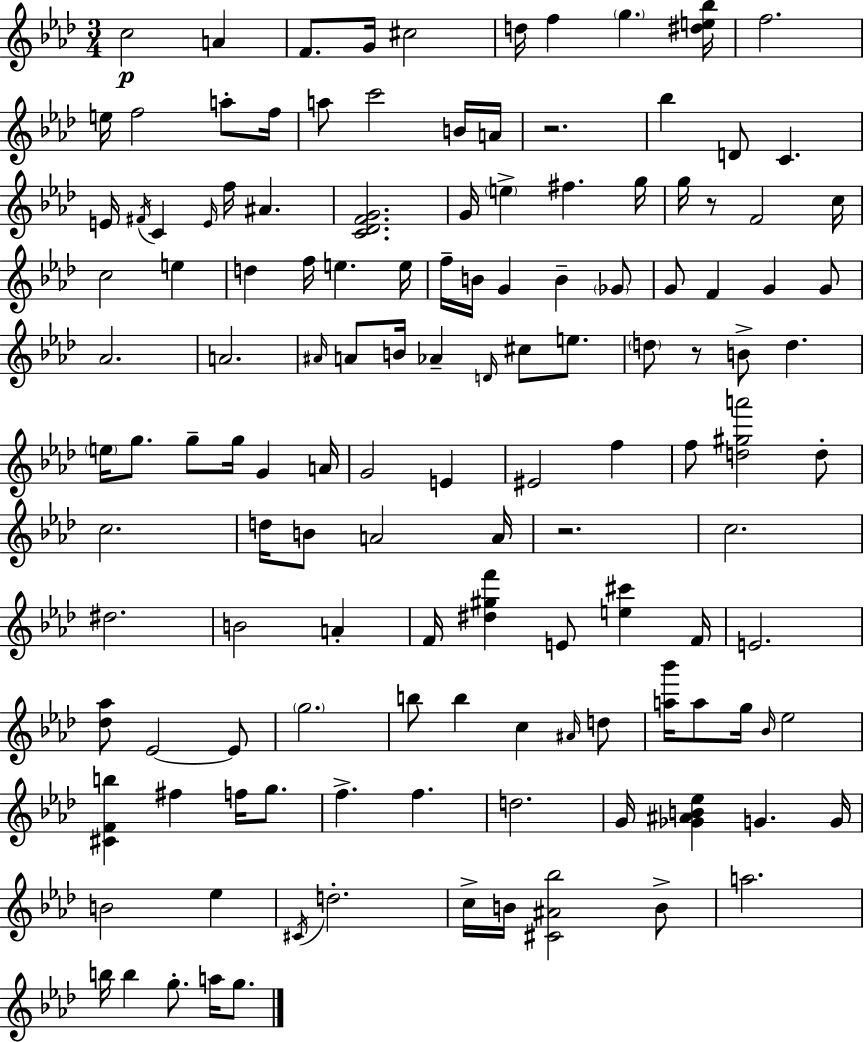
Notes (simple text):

C5/h A4/q F4/e. G4/s C#5/h D5/s F5/q G5/q. [D#5,E5,Bb5]/s F5/h. E5/s F5/h A5/e F5/s A5/e C6/h B4/s A4/s R/h. Bb5/q D4/e C4/q. E4/s {F#4/s} C4/q {E4/s} F5/s A#4/q. [C4,Db4,F4,G4]/h. G4/s E5/q F#5/q. G5/s G5/s R/e F4/h C5/s C5/h E5/q D5/q F5/s E5/q. E5/s F5/s B4/s G4/q B4/q Gb4/e G4/e F4/q G4/q G4/e Ab4/h. A4/h. {A#4/s} A4/e B4/s Ab4/q {D4/s} C#5/e E5/e. D5/e R/e B4/e D5/q. E5/s G5/e. G5/e G5/s G4/q A4/s G4/h E4/q E#4/h F5/q F5/e [D5,G#5,A6]/h D5/e C5/h. D5/s B4/e A4/h A4/s R/h. C5/h. D#5/h. B4/h A4/q F4/s [D#5,G#5,F6]/q E4/e [E5,C#6]/q F4/s E4/h. [Db5,Ab5]/e Eb4/h Eb4/e G5/h. B5/e B5/q C5/q {A#4/s} D5/e [A5,Bb6]/s A5/e G5/s {Bb4/s} Eb5/h [C#4,F4,B5]/q F#5/q F5/s G5/e. F5/q. F5/q. D5/h. G4/s [Gb4,A#4,B4,Eb5]/q G4/q. G4/s B4/h Eb5/q {C#4/s} D5/h. C5/s B4/s [C#4,A#4,Bb5]/h B4/e A5/h. B5/s B5/q G5/e. A5/s G5/e.